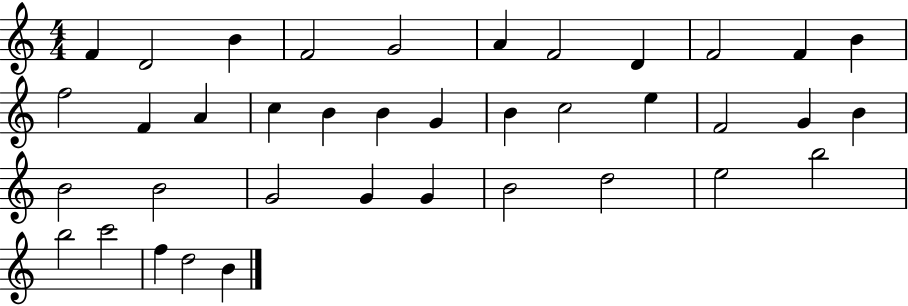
{
  \clef treble
  \numericTimeSignature
  \time 4/4
  \key c \major
  f'4 d'2 b'4 | f'2 g'2 | a'4 f'2 d'4 | f'2 f'4 b'4 | \break f''2 f'4 a'4 | c''4 b'4 b'4 g'4 | b'4 c''2 e''4 | f'2 g'4 b'4 | \break b'2 b'2 | g'2 g'4 g'4 | b'2 d''2 | e''2 b''2 | \break b''2 c'''2 | f''4 d''2 b'4 | \bar "|."
}